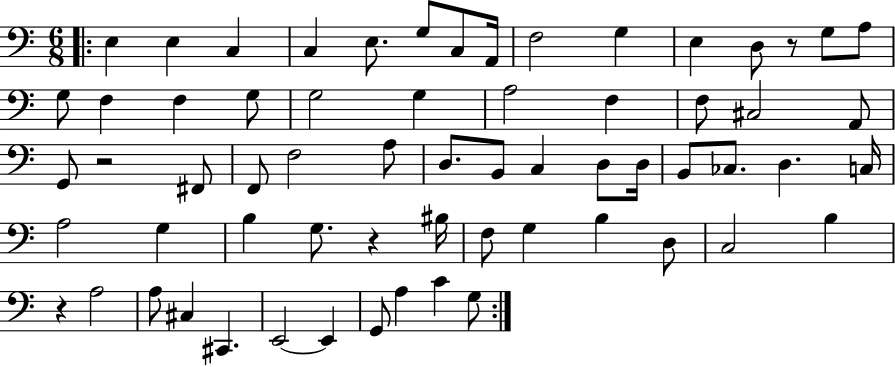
{
  \clef bass
  \numericTimeSignature
  \time 6/8
  \key c \major
  \repeat volta 2 { \bar ".|:" e4 e4 c4 | c4 e8. g8 c8 a,16 | f2 g4 | e4 d8 r8 g8 a8 | \break g8 f4 f4 g8 | g2 g4 | a2 f4 | f8 cis2 a,8 | \break g,8 r2 fis,8 | f,8 f2 a8 | d8. b,8 c4 d8 d16 | b,8 ces8. d4. c16 | \break a2 g4 | b4 g8. r4 bis16 | f8 g4 b4 d8 | c2 b4 | \break r4 a2 | a8 cis4 cis,4. | e,2~ e,4 | g,8 a4 c'4 g8 | \break }
}